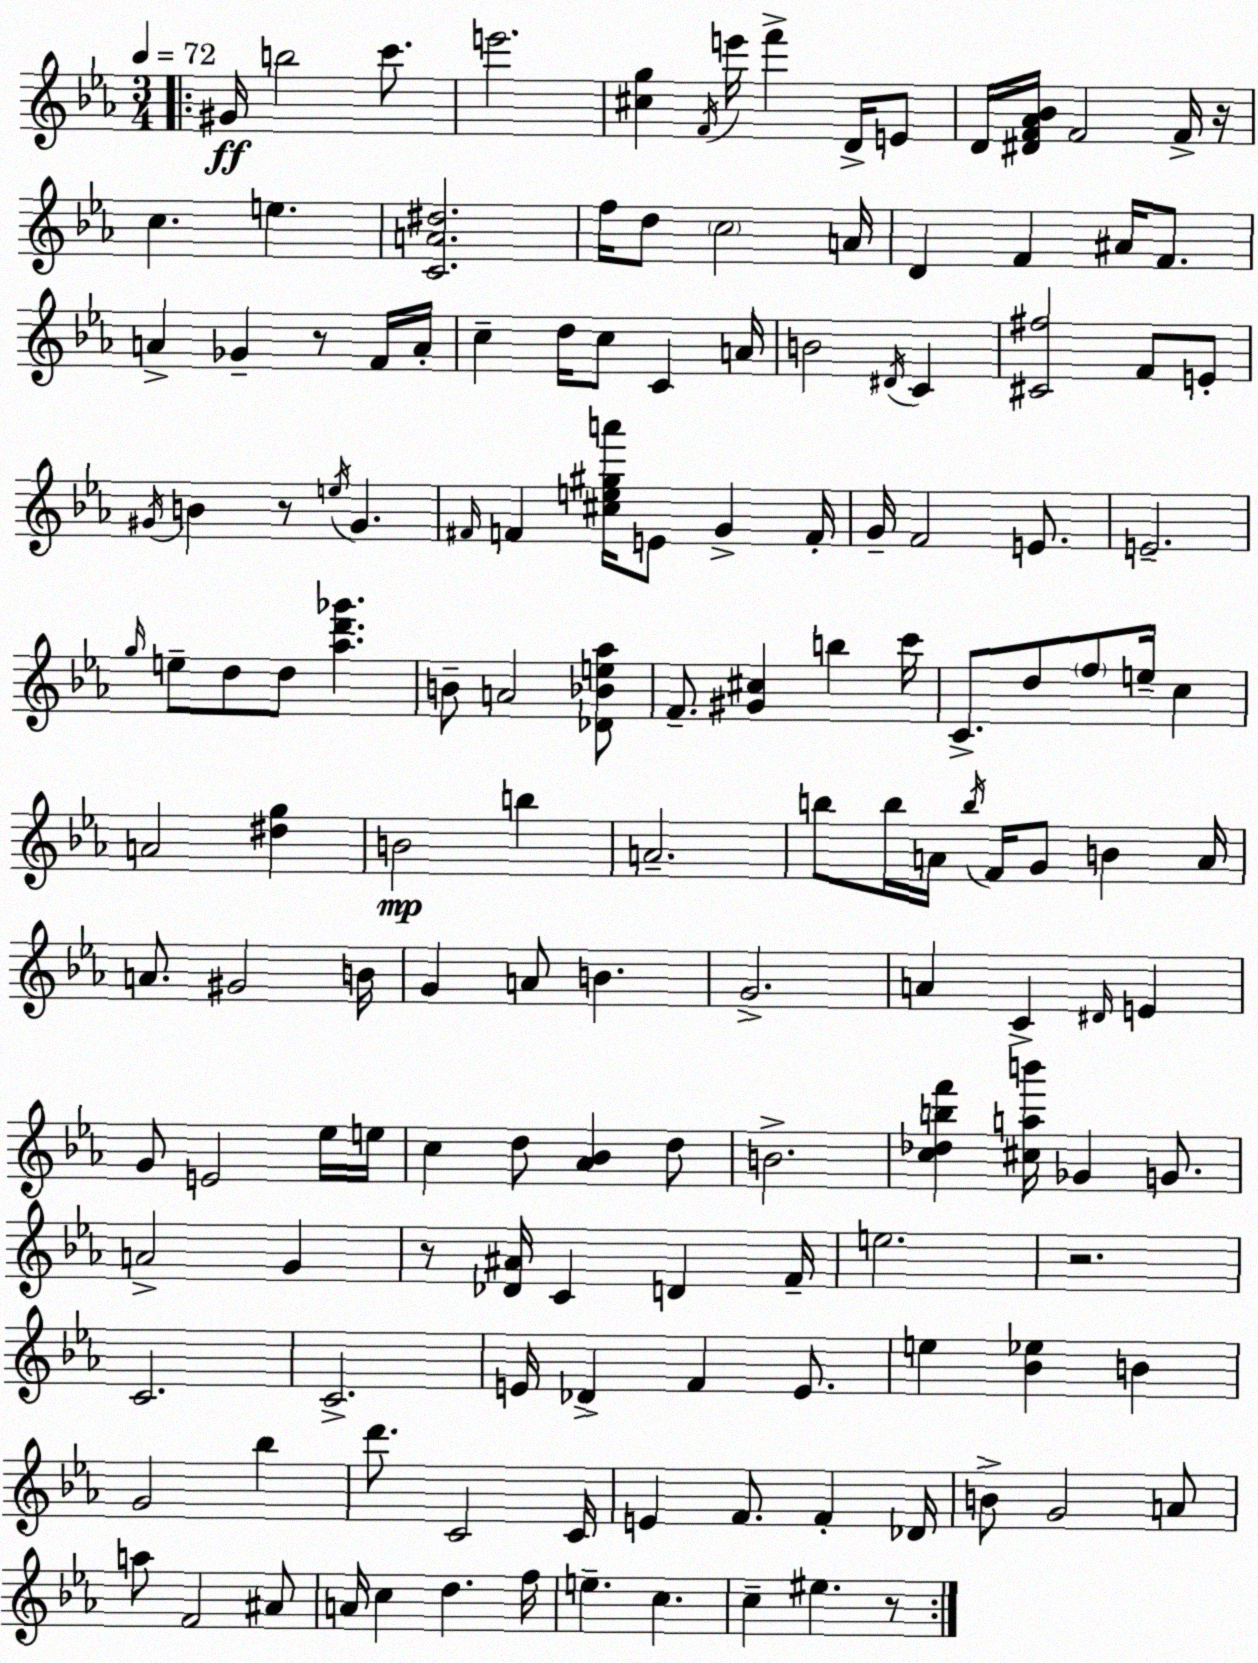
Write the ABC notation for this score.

X:1
T:
M:3/4
L:1/8
Q:1/4=72
K:Eb
|: !ff!^G/2 =b4 c'3/2 | =e'6 | [^cg]2 {/F/2} =e'/2 !accent!f'2 !accent!D/2 =E | D/2 [^DFAB]/2 F4 !accent!F/2 z/2 |
c3 =e3 | [C=A^d]6 | f/2 d c4 =A/2 | D2 F2 ^A/2 F3/2 |
!accent!=A2 !tenuto!_G2 z F/2 .=A/2 | !tenuto!c2 d/2 c C2 =A/2 | =B4 {/^D/2} C2 | [^C^f]4 =F .=E |
{/^G/2} =B2 z {/=e/2} ^G3 | {^F/2} =F2 [^c=e^g=a']/2 =E !accent!=G2 .=F/2 | !tenuto!G/2 F4 =E3/2 | !tenuto!=E6 |
{g/2} !tenuto!=e d d [ad'_g']3 | !tenuto!=B =A4 [_D_B=e_a] | !tenuto!F3/2 [^G^c]2 =b2 =c'/2 | !accent!C3/2 d f !tenuto!=e/2 c2 |
=A4 [^dg]2 | !mp!=B4 =b2 | !tenuto!=A6 | =b =b/2 =A/2 {/=b/2} F/2 G =B2 =A/2 |
=A3/2 ^G4 =B/2 | G2 =A =B3 | !accent!G6 | =A2 !accent!C2 {^D/2} =E2 |
G =E4 _e/2 =e/2 | c2 d [AB]2 d | !accent!=B6 | [c_d=bf']2 [^c=a=b']/2 _G2 =G3/2 |
!accent!=A4 G2 | z [_D^A]/2 C2 =D2 !tenuto!F/2 | =e6 | z6 |
C6 | !accent!C6 | =E/2 !accent!_D2 F2 =E3/2 | =e2 [B_e]2 =B2 |
G4 b2 | d'3/2 C4 C/2 | =E2 F3/2 .F2 _D/2 | !accent!=B G4 =A |
=a F4 ^A | =A/2 c2 d3 f/2 | !tenuto!=e3 c3 | !tenuto!c2 ^e3 z :|